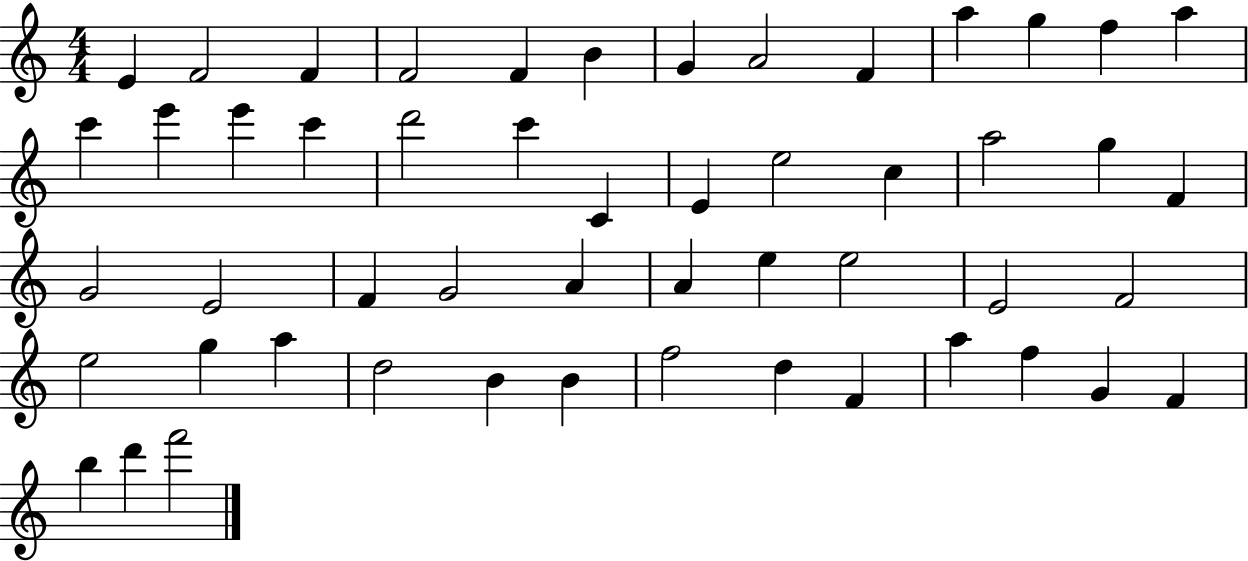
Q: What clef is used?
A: treble